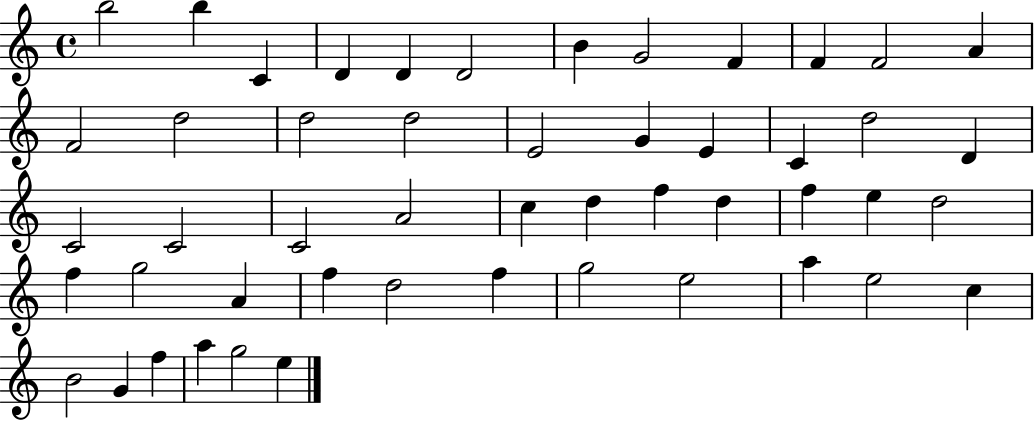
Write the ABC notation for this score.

X:1
T:
M:C
L:1/8
K:C
b4 b2 C2 | D2 D2 D4 | B2 G4 F2 | F2 F4 A2 |
F4 d4 | d4 d4 | E4 G2 E2 | C2 d4 D2 |
C4 C4 | C4 A4 | c2 d2 f2 d2 | f2 e2 d4 |
f2 g4 A2 | f2 d4 f2 | g4 e4 | a2 e4 c2 |
B4 G2 f2 | a2 g4 e2 |]